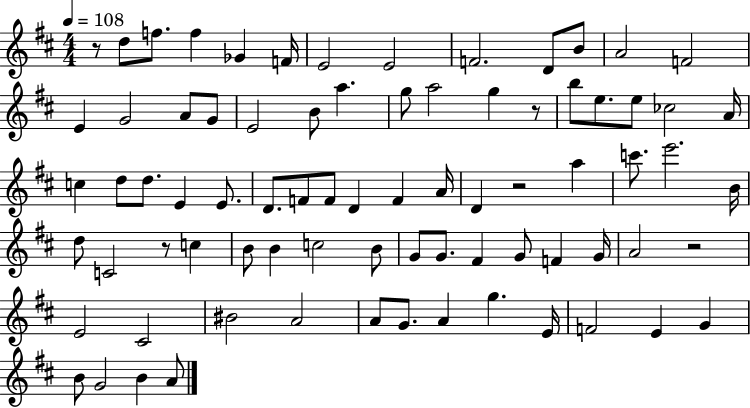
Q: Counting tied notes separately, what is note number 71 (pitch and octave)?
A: G4